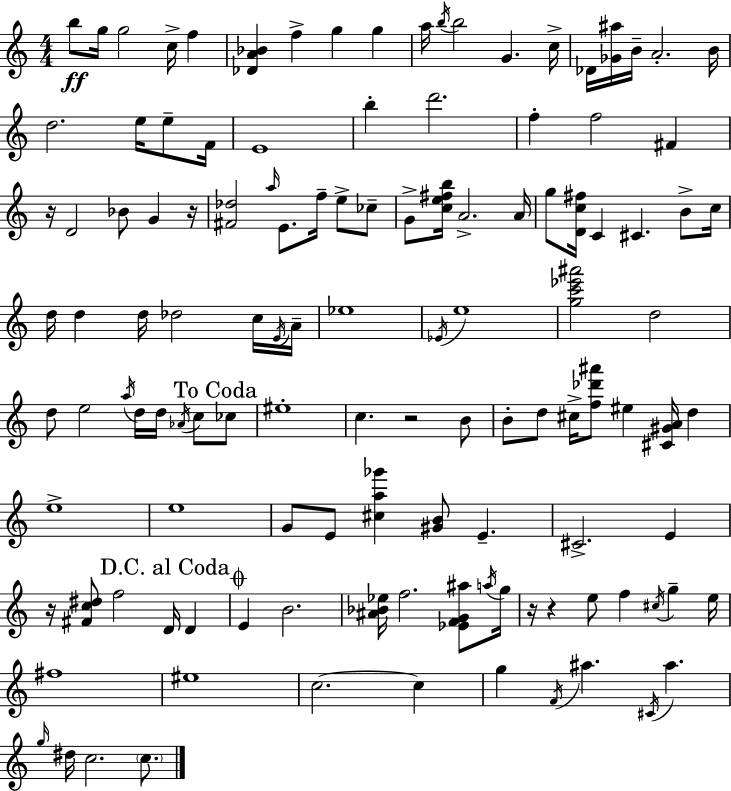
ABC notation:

X:1
T:
M:4/4
L:1/8
K:C
!ff!b g/2 g4 !accent!c/2 f2 | [_DA_B]2 !accent!f2 g2 g2 | a/2 {/b/2} b4 G3 !accent!c/2 | _D/2 [_G^a]/2 !tenuto!B/2 .=A6 B/2 |
d6 e/2 !tenuto!e F/2 | E8 | .b2 d'6 | .f2 f4 ^F2 |
z/2 D4 _B G2 z/2 | [^F_d]4 {a/2} E3/2 !tenuto!=f/2 !accent!e !tenuto!_c | !accent!G [ce^fb]/2 !accent!A6 A/2 | g [Dc^f]/2 C2 ^C3 !accent!B =c/2 |
d/2 d2 d/2 _d4 c/2 {/E/2} !tenuto!A/2 | _e8 | {/_E/2} =e8 | [gc'_e'^a']4 d4 |
d e4 {/a/2} d/2 d/2 {/_A/2} c _c "^To Coda"| .^e8 | c3 z4 B | .B d !accent!^c/2 [f_d'^a'] ^e2 [^C^G=A]/2 =d2 |
!accent!e8 | e8 | G E [^ca_g']2 [^GB] !tenuto!E3 | !accent!^C6 E2 |
z/2 [^Fc^d] =f4 =D/2 =D2 "^D.C. al Coda"| !coda!E2 B6 | [^A_B_e]/2 f6 [_EFG^a] {/=a/2} g/2 | z/2 z2 e f2 {/^c/2} !tenuto!g2 e/2 |
^f8 | ^e8 | c6- c2 | g2 {/F/2} ^a3 {/^C/2} ^a3 |
{g/2} ^d/2 c6 c3/2 |]